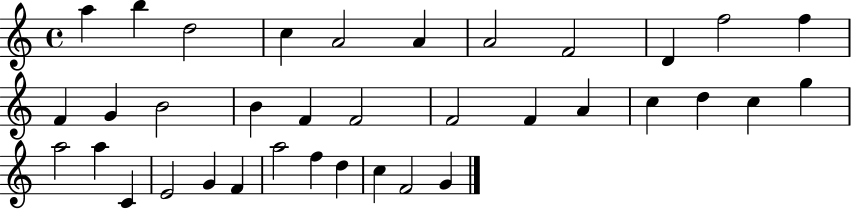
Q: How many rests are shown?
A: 0